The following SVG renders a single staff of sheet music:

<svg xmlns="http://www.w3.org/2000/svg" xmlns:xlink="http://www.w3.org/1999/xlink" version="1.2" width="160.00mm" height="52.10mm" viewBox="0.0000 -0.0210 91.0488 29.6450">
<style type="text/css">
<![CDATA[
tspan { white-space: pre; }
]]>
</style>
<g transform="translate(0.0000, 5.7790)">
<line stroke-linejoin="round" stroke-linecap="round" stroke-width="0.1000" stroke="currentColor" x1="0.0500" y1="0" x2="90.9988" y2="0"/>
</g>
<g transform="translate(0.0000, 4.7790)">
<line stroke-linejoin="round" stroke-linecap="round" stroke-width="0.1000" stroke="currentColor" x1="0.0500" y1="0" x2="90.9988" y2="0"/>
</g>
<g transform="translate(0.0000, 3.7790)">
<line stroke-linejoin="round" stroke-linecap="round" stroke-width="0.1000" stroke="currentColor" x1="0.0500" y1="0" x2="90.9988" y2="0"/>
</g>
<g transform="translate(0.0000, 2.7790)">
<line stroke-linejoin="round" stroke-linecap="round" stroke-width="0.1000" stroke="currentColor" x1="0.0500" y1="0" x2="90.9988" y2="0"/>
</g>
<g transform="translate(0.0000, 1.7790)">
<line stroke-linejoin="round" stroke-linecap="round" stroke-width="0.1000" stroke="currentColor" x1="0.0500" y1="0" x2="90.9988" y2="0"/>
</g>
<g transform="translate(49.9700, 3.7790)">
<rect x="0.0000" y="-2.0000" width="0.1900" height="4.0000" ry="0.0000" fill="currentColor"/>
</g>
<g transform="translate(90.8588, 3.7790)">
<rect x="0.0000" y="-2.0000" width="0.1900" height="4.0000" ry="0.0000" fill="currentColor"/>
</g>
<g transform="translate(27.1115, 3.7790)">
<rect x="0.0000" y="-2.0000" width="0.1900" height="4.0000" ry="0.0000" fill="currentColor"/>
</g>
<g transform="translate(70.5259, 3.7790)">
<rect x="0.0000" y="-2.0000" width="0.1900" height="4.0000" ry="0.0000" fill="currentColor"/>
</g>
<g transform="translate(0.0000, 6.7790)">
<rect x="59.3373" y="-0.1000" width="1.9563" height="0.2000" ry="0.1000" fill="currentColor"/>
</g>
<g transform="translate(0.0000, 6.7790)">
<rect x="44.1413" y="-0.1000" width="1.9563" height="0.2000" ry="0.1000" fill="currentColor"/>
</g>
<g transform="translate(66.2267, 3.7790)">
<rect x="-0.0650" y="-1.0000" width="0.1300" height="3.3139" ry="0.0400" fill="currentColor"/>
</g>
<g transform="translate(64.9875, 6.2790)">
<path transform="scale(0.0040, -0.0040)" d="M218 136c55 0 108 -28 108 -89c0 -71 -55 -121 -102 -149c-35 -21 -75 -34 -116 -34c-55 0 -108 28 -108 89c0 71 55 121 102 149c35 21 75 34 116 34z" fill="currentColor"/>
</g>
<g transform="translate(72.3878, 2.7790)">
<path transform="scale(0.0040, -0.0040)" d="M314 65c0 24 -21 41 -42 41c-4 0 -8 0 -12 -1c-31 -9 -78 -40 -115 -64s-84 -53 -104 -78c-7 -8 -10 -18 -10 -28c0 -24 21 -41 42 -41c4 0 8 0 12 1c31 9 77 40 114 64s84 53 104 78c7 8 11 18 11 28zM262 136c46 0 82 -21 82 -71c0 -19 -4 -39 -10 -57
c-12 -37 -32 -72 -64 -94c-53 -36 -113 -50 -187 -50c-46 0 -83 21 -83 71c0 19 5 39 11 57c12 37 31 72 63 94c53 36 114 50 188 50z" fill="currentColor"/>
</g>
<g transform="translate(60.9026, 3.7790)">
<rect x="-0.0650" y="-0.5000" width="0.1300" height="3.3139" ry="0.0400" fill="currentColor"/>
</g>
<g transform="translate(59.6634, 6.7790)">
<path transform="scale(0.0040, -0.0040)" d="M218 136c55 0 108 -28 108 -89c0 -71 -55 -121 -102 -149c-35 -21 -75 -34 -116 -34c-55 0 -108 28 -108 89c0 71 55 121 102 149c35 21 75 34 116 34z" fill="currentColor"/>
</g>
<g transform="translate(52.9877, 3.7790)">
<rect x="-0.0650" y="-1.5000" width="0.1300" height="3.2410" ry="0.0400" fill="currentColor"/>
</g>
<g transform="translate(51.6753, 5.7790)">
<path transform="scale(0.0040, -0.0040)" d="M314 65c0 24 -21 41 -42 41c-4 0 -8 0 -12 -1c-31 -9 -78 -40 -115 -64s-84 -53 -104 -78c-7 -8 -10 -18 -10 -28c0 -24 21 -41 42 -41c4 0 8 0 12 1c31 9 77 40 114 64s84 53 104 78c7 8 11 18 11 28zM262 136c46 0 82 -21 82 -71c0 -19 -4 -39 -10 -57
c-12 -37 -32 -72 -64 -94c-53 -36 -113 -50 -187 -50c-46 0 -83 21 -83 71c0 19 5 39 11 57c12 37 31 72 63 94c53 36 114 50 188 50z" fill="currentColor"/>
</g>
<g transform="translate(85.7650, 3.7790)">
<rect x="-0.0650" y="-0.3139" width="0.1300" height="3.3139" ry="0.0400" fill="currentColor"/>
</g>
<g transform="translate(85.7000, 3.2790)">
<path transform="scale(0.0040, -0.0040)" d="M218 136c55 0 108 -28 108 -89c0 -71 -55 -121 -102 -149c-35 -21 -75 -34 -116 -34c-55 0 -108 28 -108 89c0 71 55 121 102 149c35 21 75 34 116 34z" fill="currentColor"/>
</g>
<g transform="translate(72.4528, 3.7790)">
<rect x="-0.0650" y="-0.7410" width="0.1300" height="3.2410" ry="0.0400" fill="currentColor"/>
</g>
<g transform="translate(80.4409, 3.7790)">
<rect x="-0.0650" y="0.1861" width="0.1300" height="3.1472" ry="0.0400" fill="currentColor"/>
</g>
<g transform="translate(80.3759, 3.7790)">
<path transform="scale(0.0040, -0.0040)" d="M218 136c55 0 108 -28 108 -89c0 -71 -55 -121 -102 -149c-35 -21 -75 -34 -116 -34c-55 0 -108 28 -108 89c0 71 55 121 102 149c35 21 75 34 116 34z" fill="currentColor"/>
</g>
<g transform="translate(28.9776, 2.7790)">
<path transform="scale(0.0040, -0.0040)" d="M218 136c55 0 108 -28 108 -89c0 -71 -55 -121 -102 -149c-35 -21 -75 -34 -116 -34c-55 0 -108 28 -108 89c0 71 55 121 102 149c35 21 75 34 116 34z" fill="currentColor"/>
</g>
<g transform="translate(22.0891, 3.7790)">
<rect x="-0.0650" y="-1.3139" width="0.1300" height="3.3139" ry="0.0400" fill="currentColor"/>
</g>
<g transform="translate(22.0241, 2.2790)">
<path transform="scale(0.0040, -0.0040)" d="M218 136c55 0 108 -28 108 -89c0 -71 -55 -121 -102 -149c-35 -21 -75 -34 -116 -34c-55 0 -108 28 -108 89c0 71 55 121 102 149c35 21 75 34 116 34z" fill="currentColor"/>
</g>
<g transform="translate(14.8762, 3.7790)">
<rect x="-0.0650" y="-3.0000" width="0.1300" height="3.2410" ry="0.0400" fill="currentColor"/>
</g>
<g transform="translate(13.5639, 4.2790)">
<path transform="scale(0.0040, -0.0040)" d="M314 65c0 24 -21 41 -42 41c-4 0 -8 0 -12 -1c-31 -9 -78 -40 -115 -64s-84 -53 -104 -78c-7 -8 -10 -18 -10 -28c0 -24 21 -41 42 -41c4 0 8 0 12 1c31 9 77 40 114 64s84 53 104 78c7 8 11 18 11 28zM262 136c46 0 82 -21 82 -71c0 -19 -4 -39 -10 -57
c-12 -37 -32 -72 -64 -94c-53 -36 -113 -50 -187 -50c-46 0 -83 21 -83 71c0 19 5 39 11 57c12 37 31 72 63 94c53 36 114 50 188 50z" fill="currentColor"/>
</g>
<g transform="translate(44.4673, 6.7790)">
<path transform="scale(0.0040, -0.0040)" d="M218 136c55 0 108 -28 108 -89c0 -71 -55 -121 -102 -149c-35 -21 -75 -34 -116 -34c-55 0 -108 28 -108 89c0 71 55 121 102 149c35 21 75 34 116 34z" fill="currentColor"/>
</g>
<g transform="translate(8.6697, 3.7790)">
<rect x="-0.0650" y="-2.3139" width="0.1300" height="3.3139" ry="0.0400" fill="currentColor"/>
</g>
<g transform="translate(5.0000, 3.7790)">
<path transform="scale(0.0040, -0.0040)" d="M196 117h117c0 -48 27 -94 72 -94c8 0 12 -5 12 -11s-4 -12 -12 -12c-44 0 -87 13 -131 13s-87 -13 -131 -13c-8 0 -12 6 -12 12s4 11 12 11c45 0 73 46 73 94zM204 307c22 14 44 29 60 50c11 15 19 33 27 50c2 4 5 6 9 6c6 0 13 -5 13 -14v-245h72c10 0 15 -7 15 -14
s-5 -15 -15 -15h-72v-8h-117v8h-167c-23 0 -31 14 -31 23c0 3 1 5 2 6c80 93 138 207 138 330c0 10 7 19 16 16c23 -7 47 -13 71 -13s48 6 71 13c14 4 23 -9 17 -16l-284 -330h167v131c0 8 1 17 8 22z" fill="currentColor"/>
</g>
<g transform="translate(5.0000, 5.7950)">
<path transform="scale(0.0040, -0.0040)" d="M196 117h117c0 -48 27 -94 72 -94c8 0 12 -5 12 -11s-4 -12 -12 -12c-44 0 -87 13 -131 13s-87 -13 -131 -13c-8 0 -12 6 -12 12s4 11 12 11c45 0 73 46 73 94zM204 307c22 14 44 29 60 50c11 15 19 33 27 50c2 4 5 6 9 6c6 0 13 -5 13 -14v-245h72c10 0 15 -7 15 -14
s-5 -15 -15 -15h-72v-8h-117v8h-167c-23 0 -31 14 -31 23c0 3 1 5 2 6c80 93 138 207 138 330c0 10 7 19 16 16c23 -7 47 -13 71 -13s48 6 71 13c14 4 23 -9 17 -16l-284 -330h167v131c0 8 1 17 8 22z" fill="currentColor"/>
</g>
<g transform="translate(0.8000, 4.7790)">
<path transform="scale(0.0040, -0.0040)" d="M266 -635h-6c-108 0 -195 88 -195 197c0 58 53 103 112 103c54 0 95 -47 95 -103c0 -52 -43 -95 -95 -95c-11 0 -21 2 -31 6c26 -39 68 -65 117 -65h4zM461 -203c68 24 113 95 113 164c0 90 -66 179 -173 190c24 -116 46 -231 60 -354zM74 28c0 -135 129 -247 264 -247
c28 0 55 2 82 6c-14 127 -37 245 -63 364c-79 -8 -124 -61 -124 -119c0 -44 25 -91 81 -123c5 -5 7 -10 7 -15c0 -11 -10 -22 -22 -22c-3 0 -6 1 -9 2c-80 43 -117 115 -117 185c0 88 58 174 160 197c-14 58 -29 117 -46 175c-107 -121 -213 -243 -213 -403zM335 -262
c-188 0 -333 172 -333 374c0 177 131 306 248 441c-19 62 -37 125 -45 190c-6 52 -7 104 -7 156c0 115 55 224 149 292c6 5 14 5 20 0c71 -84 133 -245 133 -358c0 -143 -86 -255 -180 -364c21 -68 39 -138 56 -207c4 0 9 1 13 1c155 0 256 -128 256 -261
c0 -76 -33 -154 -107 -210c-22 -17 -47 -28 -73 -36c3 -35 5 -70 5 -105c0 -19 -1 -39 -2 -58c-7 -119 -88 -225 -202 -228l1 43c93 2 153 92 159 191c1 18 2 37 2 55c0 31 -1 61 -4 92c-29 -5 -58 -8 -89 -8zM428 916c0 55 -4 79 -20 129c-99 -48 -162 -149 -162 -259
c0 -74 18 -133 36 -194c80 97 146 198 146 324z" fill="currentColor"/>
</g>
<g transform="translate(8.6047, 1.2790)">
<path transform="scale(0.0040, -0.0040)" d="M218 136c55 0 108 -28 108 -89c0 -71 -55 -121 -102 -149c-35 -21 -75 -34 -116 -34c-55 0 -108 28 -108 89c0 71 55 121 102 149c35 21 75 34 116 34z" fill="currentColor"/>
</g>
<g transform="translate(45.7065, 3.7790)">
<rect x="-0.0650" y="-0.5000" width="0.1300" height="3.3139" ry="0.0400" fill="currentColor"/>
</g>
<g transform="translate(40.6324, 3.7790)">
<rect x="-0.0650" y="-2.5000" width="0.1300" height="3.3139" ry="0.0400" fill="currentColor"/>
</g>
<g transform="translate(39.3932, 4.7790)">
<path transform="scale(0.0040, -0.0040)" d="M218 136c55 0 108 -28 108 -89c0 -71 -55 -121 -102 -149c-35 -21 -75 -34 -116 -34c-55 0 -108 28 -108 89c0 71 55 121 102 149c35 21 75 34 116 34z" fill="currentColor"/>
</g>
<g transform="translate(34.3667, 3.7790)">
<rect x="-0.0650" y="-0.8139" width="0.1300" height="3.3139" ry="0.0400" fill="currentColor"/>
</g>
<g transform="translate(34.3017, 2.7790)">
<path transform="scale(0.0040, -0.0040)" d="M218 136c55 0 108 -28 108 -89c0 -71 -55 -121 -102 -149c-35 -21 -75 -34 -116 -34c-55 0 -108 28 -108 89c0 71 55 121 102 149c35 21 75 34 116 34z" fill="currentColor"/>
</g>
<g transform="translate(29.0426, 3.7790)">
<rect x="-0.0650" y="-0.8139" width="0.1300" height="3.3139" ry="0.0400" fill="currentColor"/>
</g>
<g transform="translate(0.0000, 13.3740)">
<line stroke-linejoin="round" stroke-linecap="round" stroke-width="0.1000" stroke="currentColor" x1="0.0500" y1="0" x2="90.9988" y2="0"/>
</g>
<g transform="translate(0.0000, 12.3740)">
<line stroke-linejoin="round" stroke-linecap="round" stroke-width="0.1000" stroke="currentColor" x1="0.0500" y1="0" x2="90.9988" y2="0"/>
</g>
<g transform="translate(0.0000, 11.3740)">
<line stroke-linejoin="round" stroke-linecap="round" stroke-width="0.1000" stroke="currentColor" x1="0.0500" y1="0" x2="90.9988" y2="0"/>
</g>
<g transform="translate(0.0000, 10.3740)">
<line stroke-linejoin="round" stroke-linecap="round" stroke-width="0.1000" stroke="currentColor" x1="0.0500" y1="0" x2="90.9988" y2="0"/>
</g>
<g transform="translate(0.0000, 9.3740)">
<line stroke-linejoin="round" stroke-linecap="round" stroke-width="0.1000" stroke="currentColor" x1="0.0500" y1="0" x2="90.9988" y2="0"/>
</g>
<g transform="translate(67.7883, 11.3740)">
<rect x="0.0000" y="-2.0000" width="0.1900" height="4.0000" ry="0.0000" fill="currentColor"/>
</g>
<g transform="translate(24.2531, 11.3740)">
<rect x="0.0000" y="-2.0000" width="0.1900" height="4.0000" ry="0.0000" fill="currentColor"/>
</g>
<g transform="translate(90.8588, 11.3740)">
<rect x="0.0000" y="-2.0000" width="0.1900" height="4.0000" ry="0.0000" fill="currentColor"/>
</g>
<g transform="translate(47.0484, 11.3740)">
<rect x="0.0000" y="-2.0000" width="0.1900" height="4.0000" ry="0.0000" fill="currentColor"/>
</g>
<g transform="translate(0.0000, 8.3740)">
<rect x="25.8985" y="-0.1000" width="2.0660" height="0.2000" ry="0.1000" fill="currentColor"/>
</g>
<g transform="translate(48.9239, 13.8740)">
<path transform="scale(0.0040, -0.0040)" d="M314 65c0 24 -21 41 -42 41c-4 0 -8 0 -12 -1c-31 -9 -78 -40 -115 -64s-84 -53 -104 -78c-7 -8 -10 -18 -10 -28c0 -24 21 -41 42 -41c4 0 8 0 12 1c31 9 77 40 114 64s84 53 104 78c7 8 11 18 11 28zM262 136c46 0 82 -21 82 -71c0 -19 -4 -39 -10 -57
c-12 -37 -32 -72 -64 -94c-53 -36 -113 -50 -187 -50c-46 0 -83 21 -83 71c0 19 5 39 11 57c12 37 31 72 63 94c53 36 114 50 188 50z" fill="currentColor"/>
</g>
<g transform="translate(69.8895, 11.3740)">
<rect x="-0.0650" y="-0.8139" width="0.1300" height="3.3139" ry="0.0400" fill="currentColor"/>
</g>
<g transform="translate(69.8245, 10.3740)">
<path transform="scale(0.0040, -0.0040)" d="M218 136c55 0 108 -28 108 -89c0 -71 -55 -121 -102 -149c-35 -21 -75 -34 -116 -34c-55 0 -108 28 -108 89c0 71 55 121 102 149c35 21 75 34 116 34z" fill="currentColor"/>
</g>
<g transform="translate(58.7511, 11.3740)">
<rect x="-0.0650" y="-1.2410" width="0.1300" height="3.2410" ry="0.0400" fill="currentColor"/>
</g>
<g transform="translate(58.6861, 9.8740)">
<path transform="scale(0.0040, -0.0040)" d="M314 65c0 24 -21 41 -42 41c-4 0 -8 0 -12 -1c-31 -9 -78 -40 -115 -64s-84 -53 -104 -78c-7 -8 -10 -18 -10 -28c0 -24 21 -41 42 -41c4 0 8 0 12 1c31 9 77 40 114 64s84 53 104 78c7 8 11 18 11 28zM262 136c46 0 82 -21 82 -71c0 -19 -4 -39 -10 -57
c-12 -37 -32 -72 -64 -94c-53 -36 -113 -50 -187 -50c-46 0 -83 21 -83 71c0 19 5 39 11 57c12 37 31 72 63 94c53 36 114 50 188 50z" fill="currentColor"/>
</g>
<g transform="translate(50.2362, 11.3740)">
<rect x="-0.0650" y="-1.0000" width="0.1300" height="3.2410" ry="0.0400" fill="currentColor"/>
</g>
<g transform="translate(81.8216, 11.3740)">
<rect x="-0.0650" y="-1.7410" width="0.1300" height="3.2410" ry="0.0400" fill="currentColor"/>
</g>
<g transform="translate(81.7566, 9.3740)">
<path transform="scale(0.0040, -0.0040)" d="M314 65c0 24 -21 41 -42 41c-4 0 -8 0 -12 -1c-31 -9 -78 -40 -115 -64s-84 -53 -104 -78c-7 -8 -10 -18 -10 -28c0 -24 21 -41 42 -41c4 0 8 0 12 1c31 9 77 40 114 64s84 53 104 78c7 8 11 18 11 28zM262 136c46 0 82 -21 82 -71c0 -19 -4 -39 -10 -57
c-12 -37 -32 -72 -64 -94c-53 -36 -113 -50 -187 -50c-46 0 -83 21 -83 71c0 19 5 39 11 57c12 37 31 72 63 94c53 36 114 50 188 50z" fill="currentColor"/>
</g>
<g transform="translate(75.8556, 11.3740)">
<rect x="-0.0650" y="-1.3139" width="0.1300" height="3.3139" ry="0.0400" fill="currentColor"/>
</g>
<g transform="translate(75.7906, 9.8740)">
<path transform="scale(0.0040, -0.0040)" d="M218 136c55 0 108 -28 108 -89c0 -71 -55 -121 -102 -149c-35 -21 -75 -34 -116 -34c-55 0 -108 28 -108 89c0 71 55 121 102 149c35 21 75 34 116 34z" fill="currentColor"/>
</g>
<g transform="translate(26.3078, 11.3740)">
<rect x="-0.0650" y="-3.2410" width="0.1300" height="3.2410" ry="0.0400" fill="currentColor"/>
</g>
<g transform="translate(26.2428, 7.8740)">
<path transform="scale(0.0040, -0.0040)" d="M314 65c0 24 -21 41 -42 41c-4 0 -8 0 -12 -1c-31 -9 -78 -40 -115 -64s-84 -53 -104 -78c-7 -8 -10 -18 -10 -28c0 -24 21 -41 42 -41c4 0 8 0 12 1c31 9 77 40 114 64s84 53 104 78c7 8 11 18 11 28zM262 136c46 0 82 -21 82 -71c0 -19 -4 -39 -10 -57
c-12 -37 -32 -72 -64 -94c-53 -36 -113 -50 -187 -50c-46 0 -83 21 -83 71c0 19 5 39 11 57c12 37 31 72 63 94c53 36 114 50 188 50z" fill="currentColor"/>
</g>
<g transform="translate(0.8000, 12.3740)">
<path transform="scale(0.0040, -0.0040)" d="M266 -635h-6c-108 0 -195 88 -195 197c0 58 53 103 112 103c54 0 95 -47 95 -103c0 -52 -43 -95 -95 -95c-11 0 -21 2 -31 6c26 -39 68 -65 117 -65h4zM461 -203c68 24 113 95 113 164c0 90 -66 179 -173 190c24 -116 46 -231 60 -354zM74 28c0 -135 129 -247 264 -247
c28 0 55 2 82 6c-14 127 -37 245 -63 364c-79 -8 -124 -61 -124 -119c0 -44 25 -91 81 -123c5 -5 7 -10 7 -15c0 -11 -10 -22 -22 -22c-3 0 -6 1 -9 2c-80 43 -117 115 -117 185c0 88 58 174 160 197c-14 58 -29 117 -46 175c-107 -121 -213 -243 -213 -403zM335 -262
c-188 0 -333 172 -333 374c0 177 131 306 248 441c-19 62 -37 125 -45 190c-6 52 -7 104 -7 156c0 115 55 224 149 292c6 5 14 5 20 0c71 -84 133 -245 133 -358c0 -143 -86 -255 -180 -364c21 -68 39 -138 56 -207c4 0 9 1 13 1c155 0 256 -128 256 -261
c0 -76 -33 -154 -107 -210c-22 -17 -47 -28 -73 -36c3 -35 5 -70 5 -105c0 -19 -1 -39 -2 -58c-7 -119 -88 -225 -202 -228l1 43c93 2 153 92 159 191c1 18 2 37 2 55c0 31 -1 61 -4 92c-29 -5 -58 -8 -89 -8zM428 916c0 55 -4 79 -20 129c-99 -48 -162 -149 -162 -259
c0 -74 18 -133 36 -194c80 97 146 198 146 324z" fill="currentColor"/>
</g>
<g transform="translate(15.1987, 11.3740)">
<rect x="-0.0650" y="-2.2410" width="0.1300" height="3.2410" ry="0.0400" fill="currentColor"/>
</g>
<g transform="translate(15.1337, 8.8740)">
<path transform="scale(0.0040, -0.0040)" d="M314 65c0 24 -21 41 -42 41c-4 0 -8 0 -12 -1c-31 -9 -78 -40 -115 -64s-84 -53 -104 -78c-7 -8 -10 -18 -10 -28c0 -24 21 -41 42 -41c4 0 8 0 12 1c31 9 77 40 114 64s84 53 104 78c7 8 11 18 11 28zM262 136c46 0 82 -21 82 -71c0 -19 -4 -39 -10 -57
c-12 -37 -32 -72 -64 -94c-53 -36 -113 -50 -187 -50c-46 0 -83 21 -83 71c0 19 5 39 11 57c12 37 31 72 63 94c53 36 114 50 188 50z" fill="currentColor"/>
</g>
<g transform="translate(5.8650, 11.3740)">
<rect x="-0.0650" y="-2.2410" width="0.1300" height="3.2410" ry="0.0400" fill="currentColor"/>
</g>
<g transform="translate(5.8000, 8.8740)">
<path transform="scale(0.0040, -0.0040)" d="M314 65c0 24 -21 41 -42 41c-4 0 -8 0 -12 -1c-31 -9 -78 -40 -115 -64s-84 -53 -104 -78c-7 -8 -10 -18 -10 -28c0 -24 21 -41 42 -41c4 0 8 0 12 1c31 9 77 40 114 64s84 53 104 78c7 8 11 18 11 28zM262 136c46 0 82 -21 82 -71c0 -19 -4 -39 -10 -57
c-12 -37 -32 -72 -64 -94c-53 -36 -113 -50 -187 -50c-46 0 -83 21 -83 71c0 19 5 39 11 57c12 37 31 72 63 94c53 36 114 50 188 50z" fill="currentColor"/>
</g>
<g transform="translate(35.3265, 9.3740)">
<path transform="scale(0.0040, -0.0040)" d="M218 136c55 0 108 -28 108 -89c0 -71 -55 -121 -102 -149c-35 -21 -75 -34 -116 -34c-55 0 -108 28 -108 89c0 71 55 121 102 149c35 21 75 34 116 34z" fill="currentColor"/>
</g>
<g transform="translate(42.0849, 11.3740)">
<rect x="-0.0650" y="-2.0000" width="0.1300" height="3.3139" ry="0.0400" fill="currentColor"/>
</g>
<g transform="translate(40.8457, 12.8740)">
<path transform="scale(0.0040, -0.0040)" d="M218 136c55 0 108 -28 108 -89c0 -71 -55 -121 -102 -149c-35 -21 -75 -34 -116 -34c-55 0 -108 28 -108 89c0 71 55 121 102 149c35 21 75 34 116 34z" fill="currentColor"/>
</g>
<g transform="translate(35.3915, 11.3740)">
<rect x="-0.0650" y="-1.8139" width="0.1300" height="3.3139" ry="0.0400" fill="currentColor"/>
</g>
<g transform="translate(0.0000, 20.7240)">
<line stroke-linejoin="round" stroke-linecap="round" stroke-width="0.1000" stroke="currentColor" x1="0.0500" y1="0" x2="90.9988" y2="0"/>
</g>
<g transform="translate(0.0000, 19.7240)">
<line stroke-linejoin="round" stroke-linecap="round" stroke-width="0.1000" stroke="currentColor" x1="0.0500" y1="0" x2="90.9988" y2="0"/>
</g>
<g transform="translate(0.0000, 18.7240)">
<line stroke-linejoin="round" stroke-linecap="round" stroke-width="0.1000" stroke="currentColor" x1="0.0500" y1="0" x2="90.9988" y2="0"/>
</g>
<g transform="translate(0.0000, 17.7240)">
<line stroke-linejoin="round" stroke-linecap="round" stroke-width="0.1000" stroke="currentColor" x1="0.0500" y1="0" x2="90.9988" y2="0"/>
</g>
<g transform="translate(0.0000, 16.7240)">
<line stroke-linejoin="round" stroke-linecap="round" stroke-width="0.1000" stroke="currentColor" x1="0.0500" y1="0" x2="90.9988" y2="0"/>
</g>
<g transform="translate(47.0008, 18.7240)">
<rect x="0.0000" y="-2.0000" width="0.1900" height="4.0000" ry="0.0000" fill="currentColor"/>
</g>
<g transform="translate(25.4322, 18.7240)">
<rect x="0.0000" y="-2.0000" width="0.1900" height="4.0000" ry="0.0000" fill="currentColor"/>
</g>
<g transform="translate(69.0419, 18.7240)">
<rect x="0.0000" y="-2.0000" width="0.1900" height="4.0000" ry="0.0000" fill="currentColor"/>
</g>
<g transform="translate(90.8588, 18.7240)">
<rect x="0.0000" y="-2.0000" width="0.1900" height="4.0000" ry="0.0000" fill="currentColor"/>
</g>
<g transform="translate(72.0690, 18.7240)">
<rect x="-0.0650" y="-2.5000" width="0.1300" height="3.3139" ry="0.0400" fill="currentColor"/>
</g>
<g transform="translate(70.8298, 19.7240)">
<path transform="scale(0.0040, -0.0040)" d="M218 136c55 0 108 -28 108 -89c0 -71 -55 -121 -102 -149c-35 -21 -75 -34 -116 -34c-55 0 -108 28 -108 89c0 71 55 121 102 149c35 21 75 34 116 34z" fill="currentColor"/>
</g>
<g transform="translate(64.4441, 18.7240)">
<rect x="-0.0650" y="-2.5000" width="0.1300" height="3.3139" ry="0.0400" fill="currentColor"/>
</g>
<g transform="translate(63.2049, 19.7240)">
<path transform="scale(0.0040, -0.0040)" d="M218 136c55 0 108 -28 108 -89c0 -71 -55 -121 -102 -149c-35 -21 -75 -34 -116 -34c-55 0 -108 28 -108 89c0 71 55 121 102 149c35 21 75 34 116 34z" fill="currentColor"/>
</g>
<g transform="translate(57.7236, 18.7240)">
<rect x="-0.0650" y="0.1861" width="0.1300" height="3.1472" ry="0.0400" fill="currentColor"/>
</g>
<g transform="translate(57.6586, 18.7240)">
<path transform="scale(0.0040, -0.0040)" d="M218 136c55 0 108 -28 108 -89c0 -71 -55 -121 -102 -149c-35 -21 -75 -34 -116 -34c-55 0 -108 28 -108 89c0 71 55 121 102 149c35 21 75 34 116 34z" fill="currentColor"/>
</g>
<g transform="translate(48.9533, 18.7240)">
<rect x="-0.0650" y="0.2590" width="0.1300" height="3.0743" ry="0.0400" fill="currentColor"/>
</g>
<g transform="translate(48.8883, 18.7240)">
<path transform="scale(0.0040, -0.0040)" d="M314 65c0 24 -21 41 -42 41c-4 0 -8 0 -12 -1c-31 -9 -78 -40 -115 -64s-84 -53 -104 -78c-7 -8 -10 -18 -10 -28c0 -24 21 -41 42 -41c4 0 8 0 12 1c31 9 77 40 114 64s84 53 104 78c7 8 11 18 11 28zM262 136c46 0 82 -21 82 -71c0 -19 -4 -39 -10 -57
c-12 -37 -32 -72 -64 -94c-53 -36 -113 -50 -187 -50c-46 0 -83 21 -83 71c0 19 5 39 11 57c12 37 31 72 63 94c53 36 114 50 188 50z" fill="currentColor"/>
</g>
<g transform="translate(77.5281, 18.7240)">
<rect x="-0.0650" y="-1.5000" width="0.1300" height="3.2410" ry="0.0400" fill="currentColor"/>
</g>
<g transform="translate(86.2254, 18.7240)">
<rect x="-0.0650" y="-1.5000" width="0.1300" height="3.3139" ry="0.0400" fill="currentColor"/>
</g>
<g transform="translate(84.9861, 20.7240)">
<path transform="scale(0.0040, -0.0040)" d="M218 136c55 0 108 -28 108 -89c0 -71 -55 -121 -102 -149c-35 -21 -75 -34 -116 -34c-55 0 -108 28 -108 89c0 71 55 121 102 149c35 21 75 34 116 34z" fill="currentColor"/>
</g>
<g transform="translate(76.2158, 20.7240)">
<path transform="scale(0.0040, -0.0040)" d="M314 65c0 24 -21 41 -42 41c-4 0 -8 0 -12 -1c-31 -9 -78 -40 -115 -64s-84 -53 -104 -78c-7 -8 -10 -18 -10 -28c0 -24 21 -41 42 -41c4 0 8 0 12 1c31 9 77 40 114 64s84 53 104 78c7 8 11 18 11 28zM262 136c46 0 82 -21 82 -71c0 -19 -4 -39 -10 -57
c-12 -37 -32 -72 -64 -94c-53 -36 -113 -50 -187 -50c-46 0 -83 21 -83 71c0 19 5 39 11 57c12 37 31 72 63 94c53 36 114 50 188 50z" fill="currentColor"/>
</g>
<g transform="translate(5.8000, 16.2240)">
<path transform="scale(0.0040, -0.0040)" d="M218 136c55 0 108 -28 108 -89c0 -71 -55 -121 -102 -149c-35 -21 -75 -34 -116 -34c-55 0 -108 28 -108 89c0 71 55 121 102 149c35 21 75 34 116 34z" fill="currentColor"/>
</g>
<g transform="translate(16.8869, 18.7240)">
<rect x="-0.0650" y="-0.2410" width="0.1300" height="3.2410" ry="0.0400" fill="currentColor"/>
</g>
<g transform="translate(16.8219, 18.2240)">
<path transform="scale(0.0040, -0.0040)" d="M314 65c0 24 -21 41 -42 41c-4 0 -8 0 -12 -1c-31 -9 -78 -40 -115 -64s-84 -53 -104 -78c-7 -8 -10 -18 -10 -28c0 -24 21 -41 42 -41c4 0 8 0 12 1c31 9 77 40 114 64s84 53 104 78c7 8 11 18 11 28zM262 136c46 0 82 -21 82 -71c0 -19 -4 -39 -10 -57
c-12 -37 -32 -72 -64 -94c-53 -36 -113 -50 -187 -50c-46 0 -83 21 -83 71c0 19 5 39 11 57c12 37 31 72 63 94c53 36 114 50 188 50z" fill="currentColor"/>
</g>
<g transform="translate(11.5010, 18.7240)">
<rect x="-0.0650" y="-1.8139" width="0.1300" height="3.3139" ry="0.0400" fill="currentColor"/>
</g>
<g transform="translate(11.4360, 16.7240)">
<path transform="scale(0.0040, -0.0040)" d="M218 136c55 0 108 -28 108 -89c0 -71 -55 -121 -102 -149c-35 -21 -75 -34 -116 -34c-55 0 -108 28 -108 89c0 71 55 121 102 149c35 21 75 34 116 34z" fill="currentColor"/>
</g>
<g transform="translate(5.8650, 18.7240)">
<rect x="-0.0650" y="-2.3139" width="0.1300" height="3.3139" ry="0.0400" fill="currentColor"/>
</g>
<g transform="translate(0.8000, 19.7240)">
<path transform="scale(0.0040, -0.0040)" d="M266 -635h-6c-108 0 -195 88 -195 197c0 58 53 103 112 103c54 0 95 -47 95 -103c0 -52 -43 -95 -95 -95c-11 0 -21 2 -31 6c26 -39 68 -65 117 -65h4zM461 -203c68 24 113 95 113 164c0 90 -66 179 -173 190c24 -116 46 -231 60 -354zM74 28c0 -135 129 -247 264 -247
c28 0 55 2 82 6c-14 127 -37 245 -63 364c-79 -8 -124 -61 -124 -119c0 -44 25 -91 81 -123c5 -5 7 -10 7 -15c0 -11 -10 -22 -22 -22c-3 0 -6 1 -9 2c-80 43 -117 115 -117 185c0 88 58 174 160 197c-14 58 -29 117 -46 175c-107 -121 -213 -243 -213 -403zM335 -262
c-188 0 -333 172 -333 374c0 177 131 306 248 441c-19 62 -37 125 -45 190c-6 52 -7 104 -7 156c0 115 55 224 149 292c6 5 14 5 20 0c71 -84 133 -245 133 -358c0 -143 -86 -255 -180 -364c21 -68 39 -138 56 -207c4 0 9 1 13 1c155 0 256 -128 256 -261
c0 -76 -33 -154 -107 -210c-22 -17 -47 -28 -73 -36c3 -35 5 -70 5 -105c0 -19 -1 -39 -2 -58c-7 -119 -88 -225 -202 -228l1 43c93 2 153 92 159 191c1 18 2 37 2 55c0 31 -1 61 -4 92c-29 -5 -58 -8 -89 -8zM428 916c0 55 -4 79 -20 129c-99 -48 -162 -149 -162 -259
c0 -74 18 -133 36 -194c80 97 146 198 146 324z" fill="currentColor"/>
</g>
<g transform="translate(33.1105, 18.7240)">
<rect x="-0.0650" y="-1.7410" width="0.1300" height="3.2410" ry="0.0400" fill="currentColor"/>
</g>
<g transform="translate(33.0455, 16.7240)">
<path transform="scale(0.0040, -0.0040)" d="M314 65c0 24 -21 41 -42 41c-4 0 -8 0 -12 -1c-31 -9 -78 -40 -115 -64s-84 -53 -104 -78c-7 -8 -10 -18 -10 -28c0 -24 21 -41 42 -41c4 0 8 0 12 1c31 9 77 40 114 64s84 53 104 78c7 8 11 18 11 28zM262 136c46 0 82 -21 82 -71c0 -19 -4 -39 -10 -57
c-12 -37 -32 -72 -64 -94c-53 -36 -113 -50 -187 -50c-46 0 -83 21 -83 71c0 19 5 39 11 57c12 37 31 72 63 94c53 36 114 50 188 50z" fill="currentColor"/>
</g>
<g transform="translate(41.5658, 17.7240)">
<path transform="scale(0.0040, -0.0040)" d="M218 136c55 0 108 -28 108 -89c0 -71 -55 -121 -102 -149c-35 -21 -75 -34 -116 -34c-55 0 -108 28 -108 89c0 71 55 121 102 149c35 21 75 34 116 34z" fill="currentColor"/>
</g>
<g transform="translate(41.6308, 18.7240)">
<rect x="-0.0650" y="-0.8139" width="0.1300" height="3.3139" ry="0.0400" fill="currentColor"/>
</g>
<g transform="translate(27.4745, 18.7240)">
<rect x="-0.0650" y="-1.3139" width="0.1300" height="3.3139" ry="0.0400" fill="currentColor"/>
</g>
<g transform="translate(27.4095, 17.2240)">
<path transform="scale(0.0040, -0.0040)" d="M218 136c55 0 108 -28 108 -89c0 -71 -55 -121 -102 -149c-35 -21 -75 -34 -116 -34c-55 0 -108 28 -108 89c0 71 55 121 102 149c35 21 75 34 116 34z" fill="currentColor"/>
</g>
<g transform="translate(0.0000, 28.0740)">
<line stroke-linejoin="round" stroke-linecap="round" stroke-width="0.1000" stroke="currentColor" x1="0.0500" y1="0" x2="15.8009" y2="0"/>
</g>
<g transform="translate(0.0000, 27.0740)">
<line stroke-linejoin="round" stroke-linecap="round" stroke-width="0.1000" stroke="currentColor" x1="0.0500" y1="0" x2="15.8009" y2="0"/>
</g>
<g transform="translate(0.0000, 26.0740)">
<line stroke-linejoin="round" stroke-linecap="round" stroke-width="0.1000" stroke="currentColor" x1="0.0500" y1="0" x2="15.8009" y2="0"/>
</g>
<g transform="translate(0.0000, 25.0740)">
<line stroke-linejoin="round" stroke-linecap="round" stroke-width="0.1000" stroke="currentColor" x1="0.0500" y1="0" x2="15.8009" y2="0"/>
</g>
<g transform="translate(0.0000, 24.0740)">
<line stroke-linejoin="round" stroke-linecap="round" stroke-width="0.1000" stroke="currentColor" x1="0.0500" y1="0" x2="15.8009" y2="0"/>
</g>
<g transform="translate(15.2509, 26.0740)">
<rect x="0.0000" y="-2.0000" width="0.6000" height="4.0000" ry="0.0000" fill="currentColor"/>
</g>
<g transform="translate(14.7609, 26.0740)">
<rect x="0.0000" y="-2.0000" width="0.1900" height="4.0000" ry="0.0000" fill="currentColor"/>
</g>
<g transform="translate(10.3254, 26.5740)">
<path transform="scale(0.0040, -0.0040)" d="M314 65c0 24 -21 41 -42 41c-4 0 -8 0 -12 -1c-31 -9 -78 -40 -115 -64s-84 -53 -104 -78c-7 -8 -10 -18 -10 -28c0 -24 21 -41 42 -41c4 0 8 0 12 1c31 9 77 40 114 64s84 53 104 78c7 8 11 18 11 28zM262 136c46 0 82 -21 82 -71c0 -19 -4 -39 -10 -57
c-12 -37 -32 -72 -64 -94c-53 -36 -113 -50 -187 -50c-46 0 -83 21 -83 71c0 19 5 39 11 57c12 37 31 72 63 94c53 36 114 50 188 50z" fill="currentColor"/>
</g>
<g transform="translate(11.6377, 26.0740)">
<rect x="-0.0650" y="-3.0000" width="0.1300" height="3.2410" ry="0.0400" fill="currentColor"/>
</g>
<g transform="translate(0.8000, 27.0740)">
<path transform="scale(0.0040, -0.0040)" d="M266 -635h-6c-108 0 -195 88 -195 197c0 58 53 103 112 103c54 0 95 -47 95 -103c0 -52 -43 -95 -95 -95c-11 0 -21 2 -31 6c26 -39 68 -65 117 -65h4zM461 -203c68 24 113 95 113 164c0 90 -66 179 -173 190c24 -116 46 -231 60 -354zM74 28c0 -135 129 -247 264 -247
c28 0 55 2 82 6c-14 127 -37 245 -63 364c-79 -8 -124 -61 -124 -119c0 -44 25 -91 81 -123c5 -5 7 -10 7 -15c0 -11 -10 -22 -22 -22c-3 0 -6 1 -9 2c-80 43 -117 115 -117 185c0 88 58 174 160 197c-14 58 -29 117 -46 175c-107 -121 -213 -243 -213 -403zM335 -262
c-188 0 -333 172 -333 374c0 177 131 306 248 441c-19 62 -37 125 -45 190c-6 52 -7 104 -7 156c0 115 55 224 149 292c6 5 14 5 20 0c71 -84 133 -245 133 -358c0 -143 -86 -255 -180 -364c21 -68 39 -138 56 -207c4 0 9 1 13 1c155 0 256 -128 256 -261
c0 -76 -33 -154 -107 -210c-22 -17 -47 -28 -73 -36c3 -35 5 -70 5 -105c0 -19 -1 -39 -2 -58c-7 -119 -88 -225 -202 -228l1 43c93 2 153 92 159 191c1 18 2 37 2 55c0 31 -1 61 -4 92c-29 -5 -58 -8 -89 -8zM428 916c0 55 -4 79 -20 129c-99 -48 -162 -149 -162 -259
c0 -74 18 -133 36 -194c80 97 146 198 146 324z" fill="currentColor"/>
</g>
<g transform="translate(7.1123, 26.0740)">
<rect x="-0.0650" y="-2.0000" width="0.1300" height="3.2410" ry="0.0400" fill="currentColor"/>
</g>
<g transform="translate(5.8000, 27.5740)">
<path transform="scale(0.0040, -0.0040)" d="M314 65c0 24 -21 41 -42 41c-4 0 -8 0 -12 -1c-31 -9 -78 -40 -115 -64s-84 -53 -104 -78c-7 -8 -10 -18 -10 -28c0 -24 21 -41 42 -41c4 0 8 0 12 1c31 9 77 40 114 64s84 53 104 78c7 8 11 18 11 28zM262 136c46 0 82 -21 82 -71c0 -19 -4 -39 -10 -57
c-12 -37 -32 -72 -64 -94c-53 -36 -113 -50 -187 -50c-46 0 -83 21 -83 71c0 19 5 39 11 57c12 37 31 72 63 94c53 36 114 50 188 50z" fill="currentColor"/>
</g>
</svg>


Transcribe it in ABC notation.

X:1
T:
M:4/4
L:1/8
K:C
g2 A4 e2 | d2 d2 G2 C2 | E4 C2 D2 | d4 B2 c2 |
g4 g4 | b4 f2 F2 | D4 e4 | d2 e2 f4 |
g2 f2 c4 | e2 f4 d2 | B4 B2 G2 | G2 E4 E2 |
F4 A4 |]